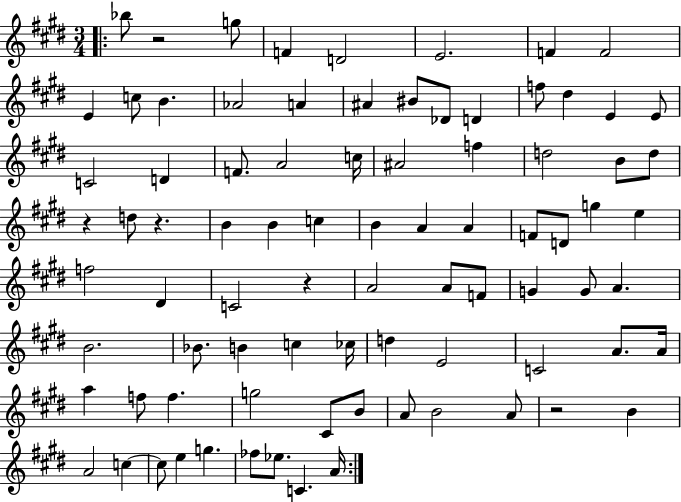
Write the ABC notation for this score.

X:1
T:
M:3/4
L:1/8
K:E
|: _b z4 =g | =F2 =D4 | E6 | =F2 =F4 |
E2 =c B3 | _A4 =A2 | ^A2 ^B _D =D2 | =f d2 E2 E |
=C4 =D2 | =F3/2 A4 =c/2 | ^A4 =f2 | =d4 B =d |
z2 =d z3 | B2 B2 =c2 | B2 A2 A2 | =F =D =g2 e2 |
=f4 D2 | =C4 z2 | A4 A =F | =G2 =G A3 |
B6 | _B3/2 =B2 =c2 _c/2 | =d2 E4 | =C4 A3/2 A/2 |
a2 =f =f3 | =g4 C B | A B4 A | z4 B2 |
A4 =c2- | =c e2 =g3 | _f _e3/2 =C3 A/2 :|